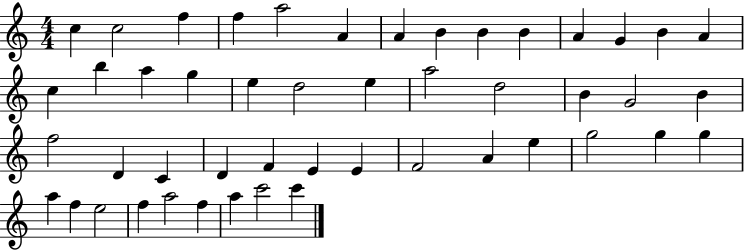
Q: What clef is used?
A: treble